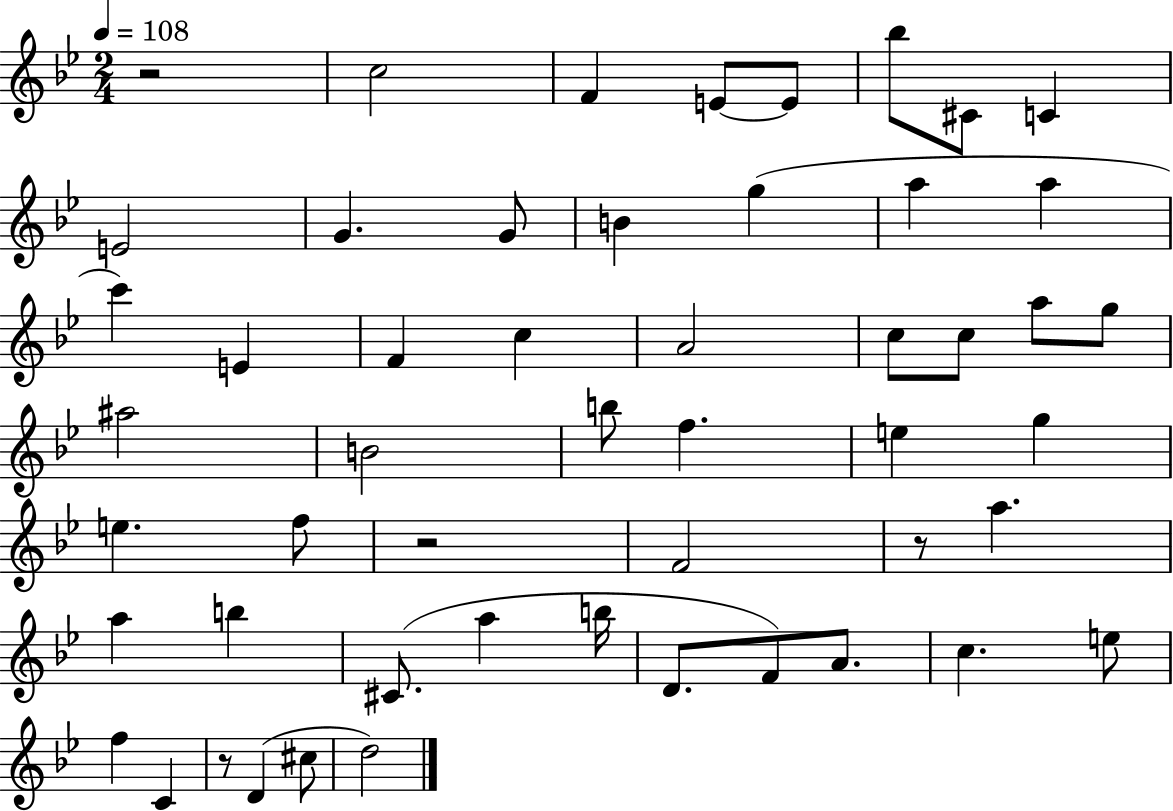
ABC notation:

X:1
T:
M:2/4
L:1/8
Q:1/4=108
K:Bb
z4 | c4 | F2 =E- =E | b ^C =C2 |
=E4 | G3 G | =B2 (g2 | a2 a2 |
c'2) =E2 | F2 c2 | A4 | c c a g |
^a4 | =B4 | =b f3 | =e2 g2 |
=e3 f | z4 | F4 | z a3 |
a2 =b2 | (^C3/2 a2 =b/2 | D3/2 F) A3/2 | c3 =e |
f2 C2 | z (D2 ^c | d4) |]